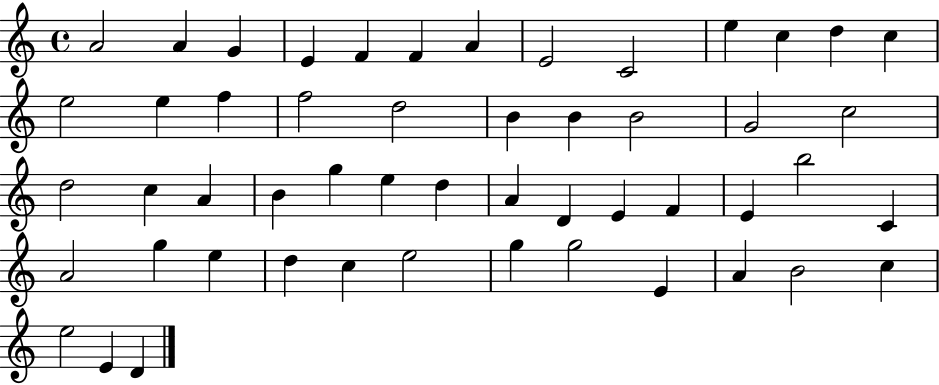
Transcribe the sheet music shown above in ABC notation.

X:1
T:
M:C
L:1/8
K:C
A4 A2 G2 | E2 F2 F2 A2 | E4 C4 | e2 c2 d2 c2 |
e4 e2 f2 | f4 d4 | B2 B2 B4 | G4 c4 |
d4 c2 A2 | B2 g2 e2 d2 | A2 D2 E2 F2 | E2 b4 C2 |
A4 g2 e2 | d2 c2 e4 | g2 g4 E2 | A2 B4 c2 |
e4 E2 D2 |]